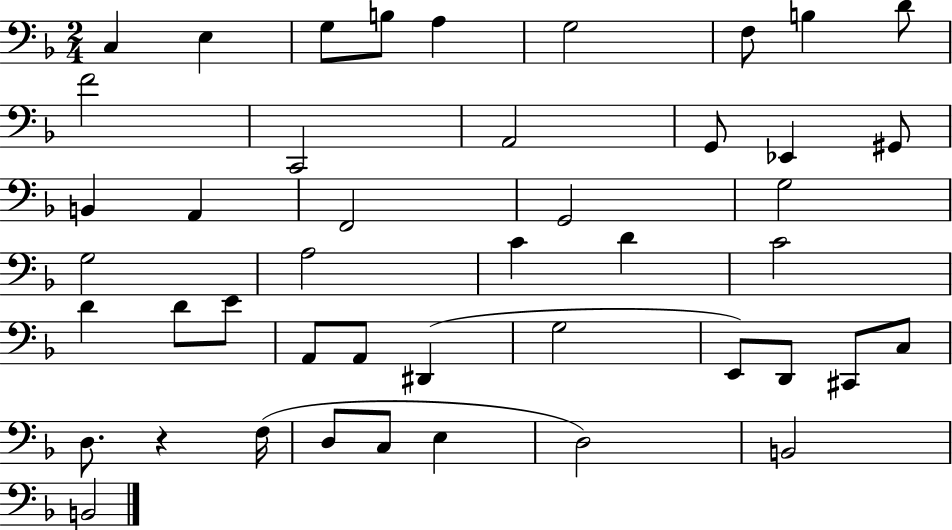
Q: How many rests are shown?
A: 1